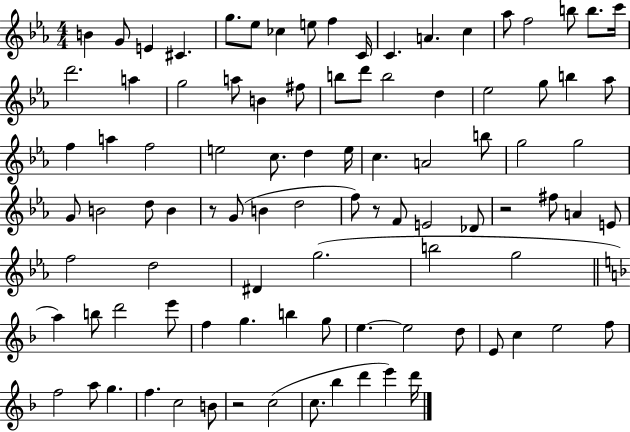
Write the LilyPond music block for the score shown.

{
  \clef treble
  \numericTimeSignature
  \time 4/4
  \key ees \major
  b'4 g'8 e'4 cis'4. | g''8. ees''8 ces''4 e''8 f''4 c'16 | c'4. a'4. c''4 | aes''8 f''2 b''8 b''8. c'''16 | \break d'''2. a''4 | g''2 a''8 b'4 fis''8 | b''8 d'''8 b''2 d''4 | ees''2 g''8 b''4 aes''8 | \break f''4 a''4 f''2 | e''2 c''8. d''4 e''16 | c''4. a'2 b''8 | g''2 g''2 | \break g'8 b'2 d''8 b'4 | r8 g'8( b'4 d''2 | f''8) r8 f'8 e'2 des'8 | r2 fis''8 a'4 e'8 | \break f''2 d''2 | dis'4 g''2.( | b''2 g''2 | \bar "||" \break \key f \major a''4) b''8 d'''2 e'''8 | f''4 g''4. b''4 g''8 | e''4.~ e''2 d''8 | e'8 c''4 e''2 f''8 | \break f''2 a''8 g''4. | f''4. c''2 b'8 | r2 c''2( | c''8. bes''4 d'''4 e'''4) d'''16 | \break \bar "|."
}